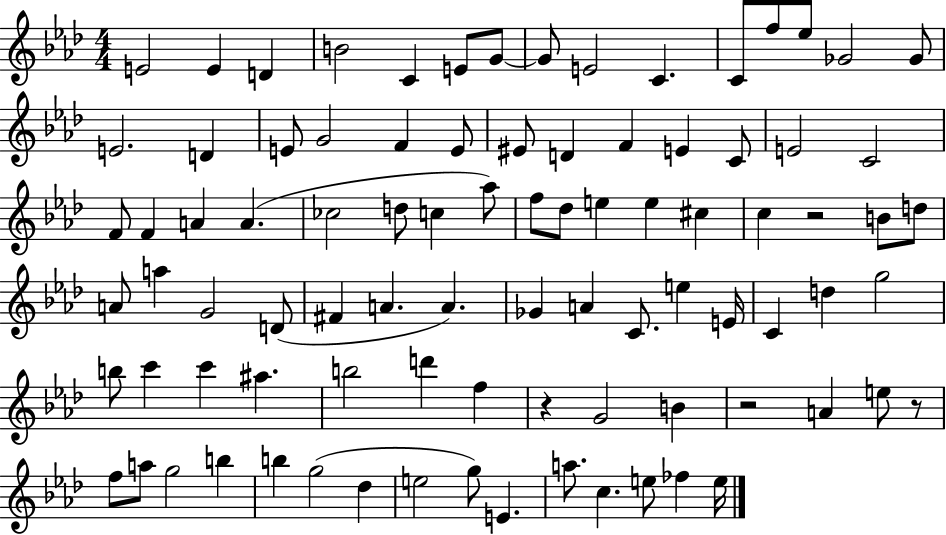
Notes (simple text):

E4/h E4/q D4/q B4/h C4/q E4/e G4/e G4/e E4/h C4/q. C4/e F5/e Eb5/e Gb4/h Gb4/e E4/h. D4/q E4/e G4/h F4/q E4/e E#4/e D4/q F4/q E4/q C4/e E4/h C4/h F4/e F4/q A4/q A4/q. Cb5/h D5/e C5/q Ab5/e F5/e Db5/e E5/q E5/q C#5/q C5/q R/h B4/e D5/e A4/e A5/q G4/h D4/e F#4/q A4/q. A4/q. Gb4/q A4/q C4/e. E5/q E4/s C4/q D5/q G5/h B5/e C6/q C6/q A#5/q. B5/h D6/q F5/q R/q G4/h B4/q R/h A4/q E5/e R/e F5/e A5/e G5/h B5/q B5/q G5/h Db5/q E5/h G5/e E4/q. A5/e. C5/q. E5/e Fb5/q E5/s